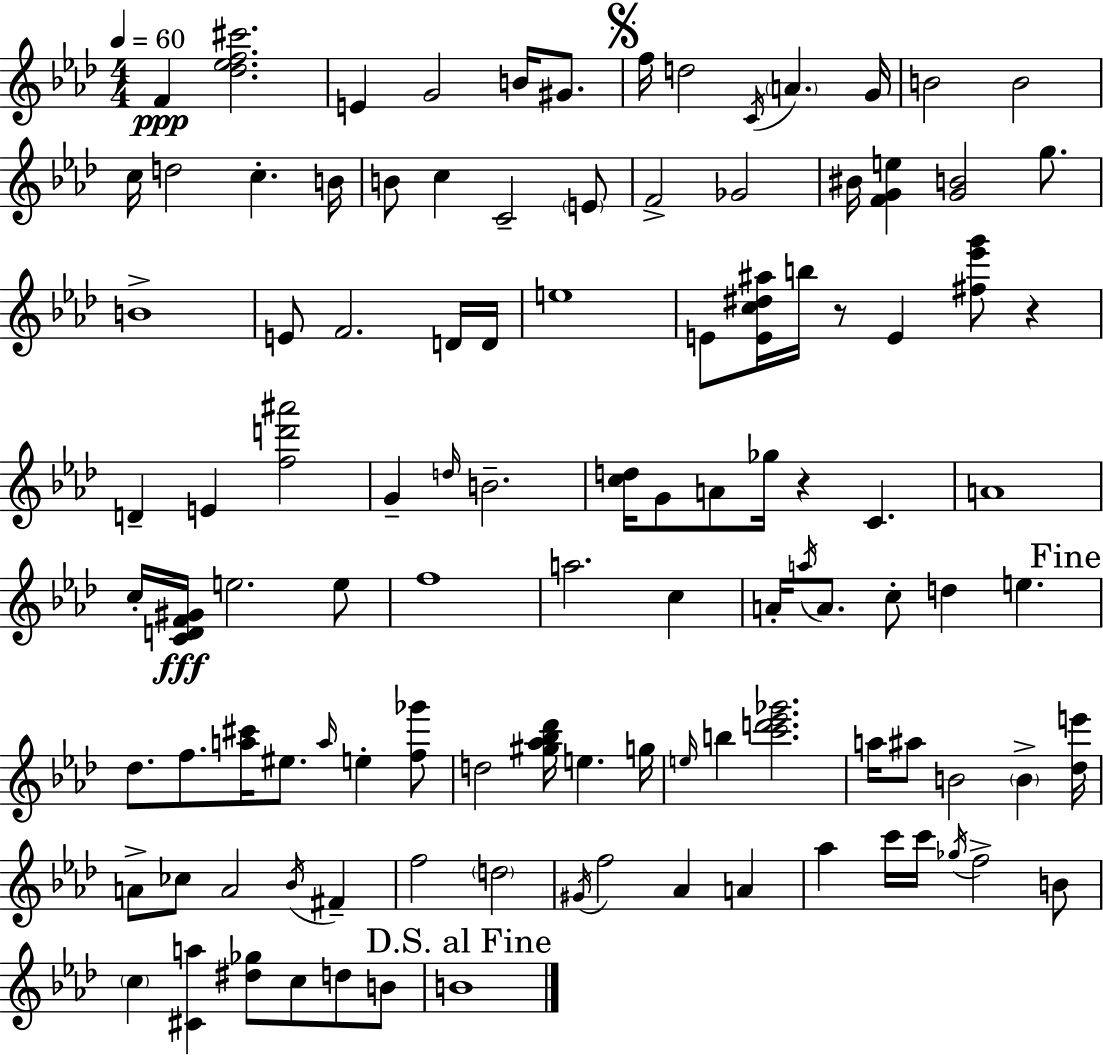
X:1
T:
M:4/4
L:1/8
Q:1/4=60
K:Fm
!ppp!F2 [def^c']6 | =E2 G4 =B/2 ^G3/2 !segno!| f/2 =d4 {/C/2} =A3 G/2 | =B4 =B4 |
c/2 =d4 .c3 =B/2 | =B c2 !tenuto!C4 =E | !accent!F4 _G4 | ^B/2 [FG=e]2 [G=B]4 g3/2 |
!accent!=B8 | =E F6 =D/2 =D/2 | =e8 | =E [=Ec^d^a]/2 =b/2 z =E2 [^f_e'g'] z2 |
!tenuto!=D2 =E2 [f=d'^a']4 | !tenuto!G2 {=d/2} !tenuto!=B6 | [c=d]/2 G =A _g/2 z2 C3 | =A8 |
.c/2 !fff![C=DF^G]/2 =e6 =e | f8 | =a6 c2 | .=A/2 {/=a/2} =A3/2 .c =d2 =e3 "^Fine"|
d3/2 f3/2 [=a^c']/2 ^e3/2 {=a/2} .=e2 [f_g'] | =d4 [^gab_d']/2 =e3 =g/2 | {=e/2} =b2 [c'=d'_e'_g']6 | =a/2 ^a =B4 !accent!=B2 [d=e']/2 |
!accent!=A _c =A4 {/B/2} !tenuto!^F2 | f4 =d4 | {/^G/2} f4 A2 =A2 | a2 c'/2 c'/2 {/_g/2} !accent!f4 =B |
c2 [^C=a]2 [^d_g] =c =d =B | =B8 "^D.S. al Fine"|]